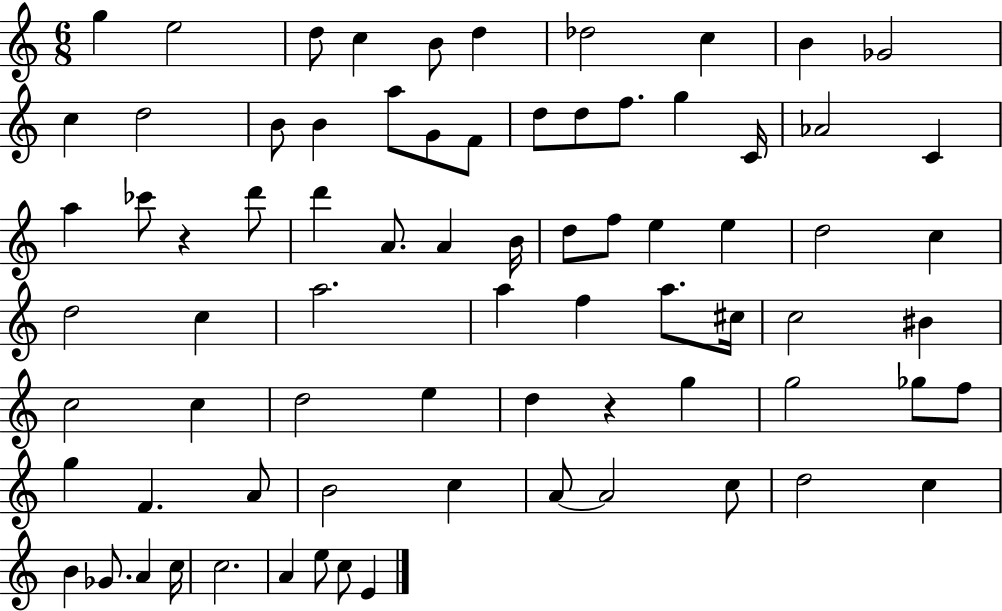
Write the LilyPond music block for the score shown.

{
  \clef treble
  \numericTimeSignature
  \time 6/8
  \key c \major
  g''4 e''2 | d''8 c''4 b'8 d''4 | des''2 c''4 | b'4 ges'2 | \break c''4 d''2 | b'8 b'4 a''8 g'8 f'8 | d''8 d''8 f''8. g''4 c'16 | aes'2 c'4 | \break a''4 ces'''8 r4 d'''8 | d'''4 a'8. a'4 b'16 | d''8 f''8 e''4 e''4 | d''2 c''4 | \break d''2 c''4 | a''2. | a''4 f''4 a''8. cis''16 | c''2 bis'4 | \break c''2 c''4 | d''2 e''4 | d''4 r4 g''4 | g''2 ges''8 f''8 | \break g''4 f'4. a'8 | b'2 c''4 | a'8~ a'2 c''8 | d''2 c''4 | \break b'4 ges'8. a'4 c''16 | c''2. | a'4 e''8 c''8 e'4 | \bar "|."
}